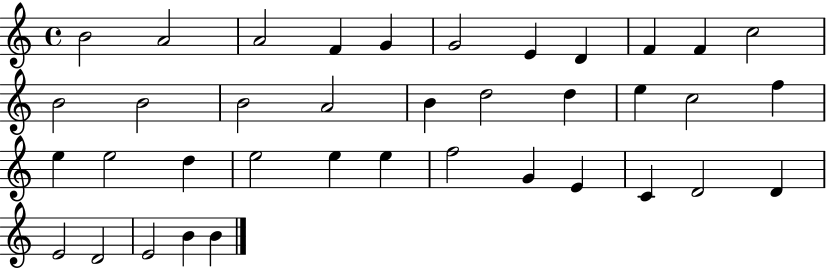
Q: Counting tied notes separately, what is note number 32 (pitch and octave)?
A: D4